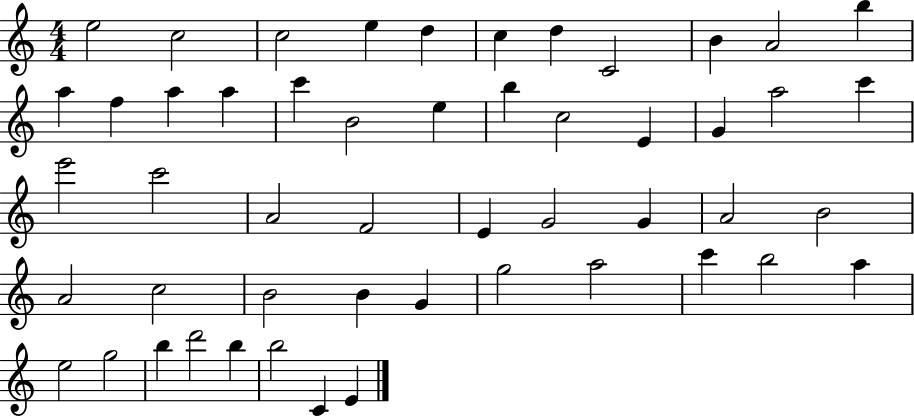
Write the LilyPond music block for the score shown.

{
  \clef treble
  \numericTimeSignature
  \time 4/4
  \key c \major
  e''2 c''2 | c''2 e''4 d''4 | c''4 d''4 c'2 | b'4 a'2 b''4 | \break a''4 f''4 a''4 a''4 | c'''4 b'2 e''4 | b''4 c''2 e'4 | g'4 a''2 c'''4 | \break e'''2 c'''2 | a'2 f'2 | e'4 g'2 g'4 | a'2 b'2 | \break a'2 c''2 | b'2 b'4 g'4 | g''2 a''2 | c'''4 b''2 a''4 | \break e''2 g''2 | b''4 d'''2 b''4 | b''2 c'4 e'4 | \bar "|."
}